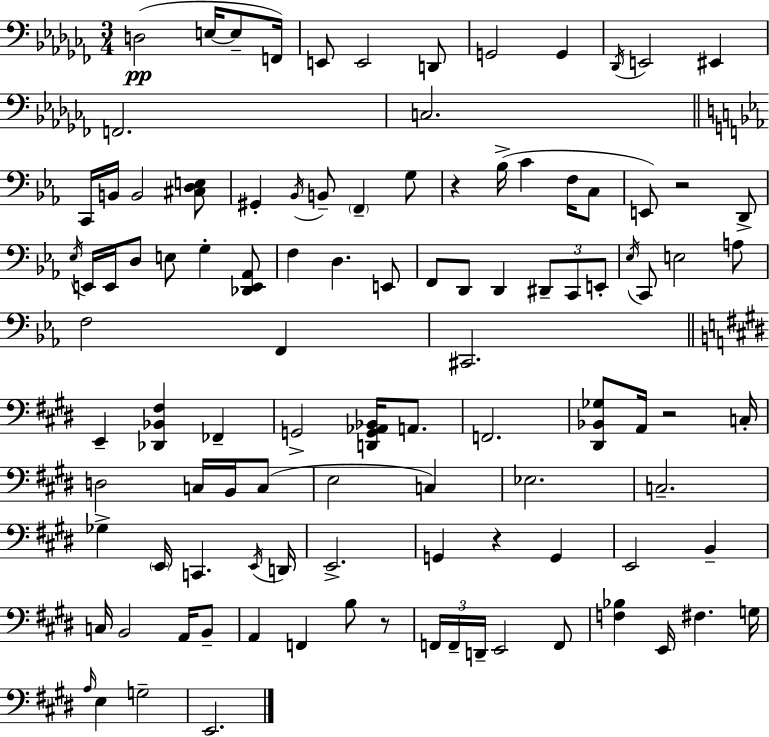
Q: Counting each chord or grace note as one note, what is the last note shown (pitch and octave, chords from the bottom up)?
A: E2